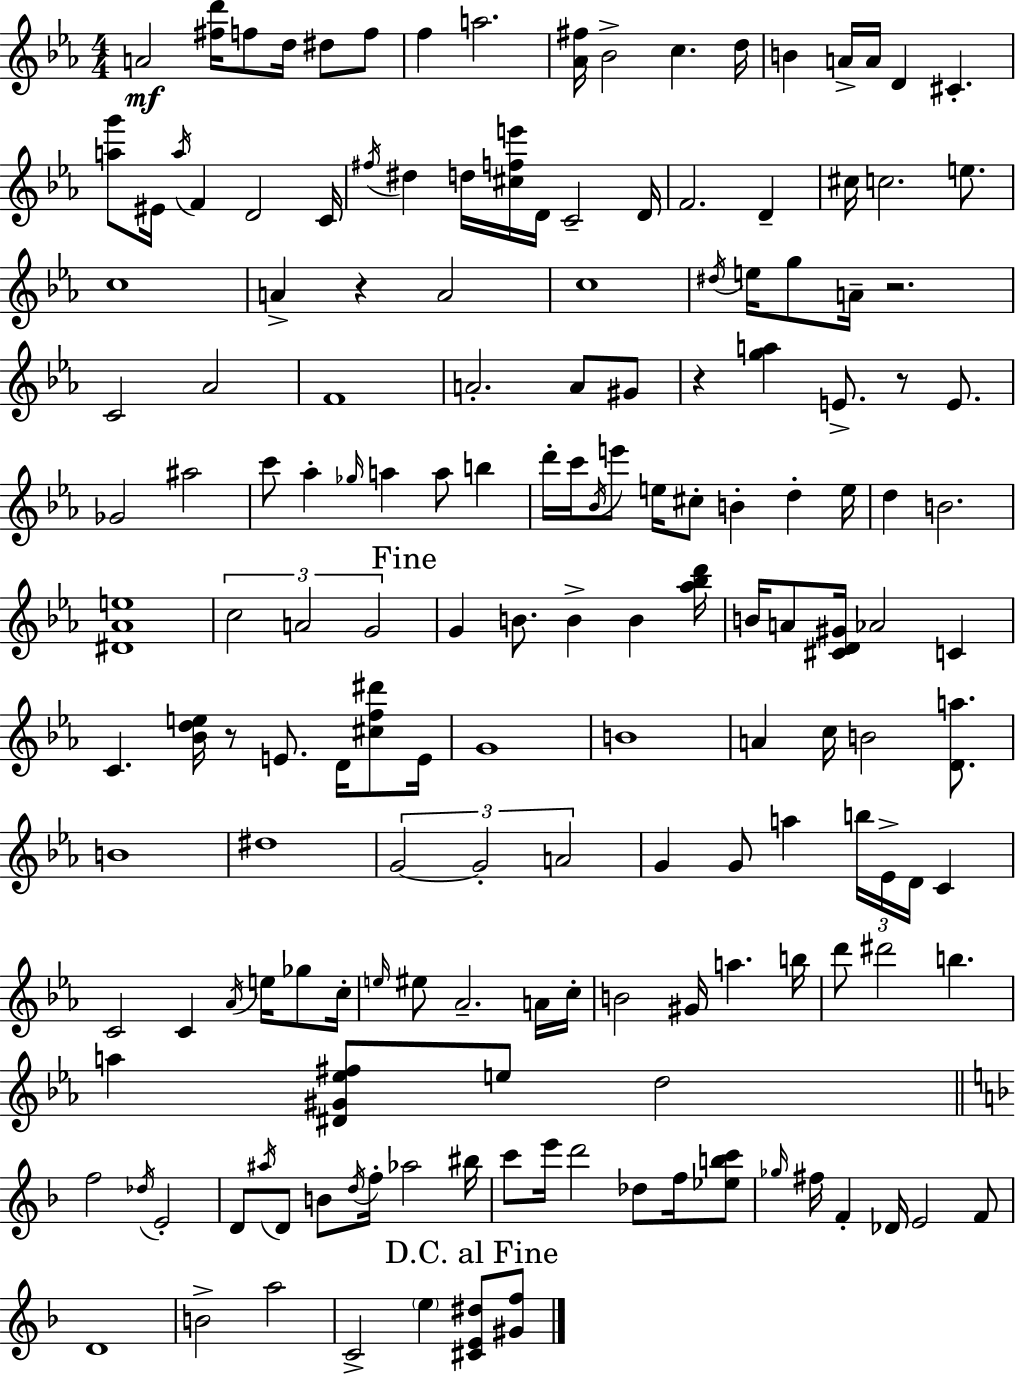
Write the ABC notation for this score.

X:1
T:
M:4/4
L:1/8
K:Cm
!mf!=A4 [^fd']/2 =f d/2 ^d =f | f2 =a6 | [A^f]/2 !accent!B4 c3 d/2 | =B2 !accent!=A/2 =A/2 D2 .^C3 |
[=ag'] ^E/2 {/=a/2} F2 D4 C/2 | {/^f/2} ^d2 =d/2 [^c=f=e']/2 =D/2 !tenuto!=C4 =D/2 | F6 !tenuto!D2 | ^c/2 =c6 =e3/2 |
c8 | !accent!=A2 z2 =A4 | c8 | {/^d/2} =e/2 g !tenuto!=A/2 z6 |
C4 A4 | F8 | .=A6 =A ^G | z2 [g=a]2 !accent!=E3/2 z =E3/2 |
_G4 ^a4 | c' .a2 {_g/2} =a2 =a =b2 | .d'/2 c'/2 {/B/2} =e' =e/2 .^c .=B2 .d2 =e/2 | d2 =B6 |
[^DA=e]8 | (3c4 =A4 G4 "^Fine"| G2 =B3/2 !accent!=B2 =B2 [a_bd']/2 | =B/2 =A [^CD^G]/2 _A4 =C2 |
C3 [Bd=e]/2 z =E3/2 D/2 [^cf^d'] =E/2 | G8 | =B8 | =A2 c/2 =B4 [D=a]3/2 |
=B8 | ^d8 | (3G4- .G4 =A4 | G2 G =a2 (3=b/2 !accent!E/2 D/2 C2 |
C4 C2 {/A/2} =e/2 _g .c/2 | {=e/2} ^e !tenuto!A6 =A/2 .c/2 | =B4 ^G/2 =a3 =b/2 | d' ^d'4 =b3 |
=a2 [^D^Ge^f] =e =d4 ||
K:F
f4 {/_d/2} .E4 | D {/^a/2} D =B {/d/2} .f/2 _a4 ^b/2 | c' e'/2 d'4 _d f/2 [_e=bc'] | {_g/2} ^f/2 .=F2 _D/2 E4 =F |
D8 | !accent!=B4 a4 | !accent!C4 e2 [^CE^d] [^Gf] "^D.C. al Fine"|]